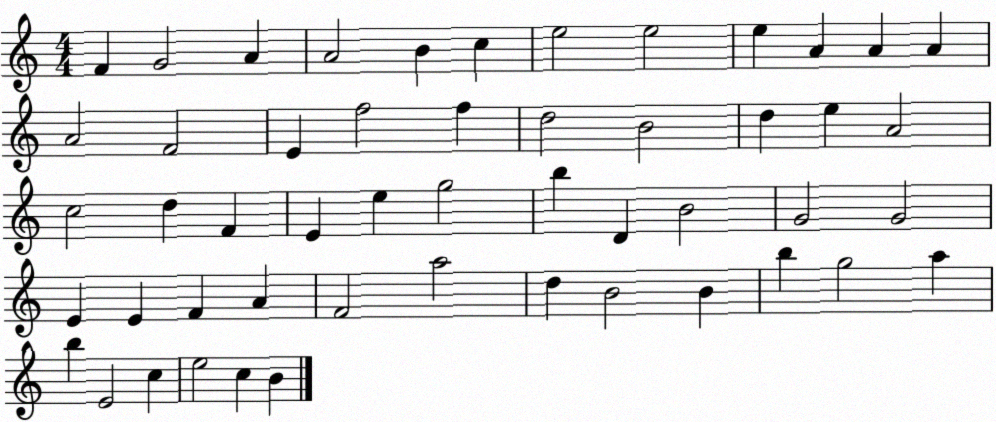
X:1
T:
M:4/4
L:1/8
K:C
F2 G4 A2 | A4 B2 c2 | e4 e4 | e2 A2 A2 A2 |
A4 F4 | E2 f4 f2 | d4 B4 | d2 e2 A4 |
c4 d2 F2 | E2 e2 g4 | b2 D2 B4 | G4 G4 |
E2 E2 F2 A2 | F4 a4 | d2 B4 B2 | b2 g4 a2 |
b2 E4 c2 | e4 c2 B2 |]